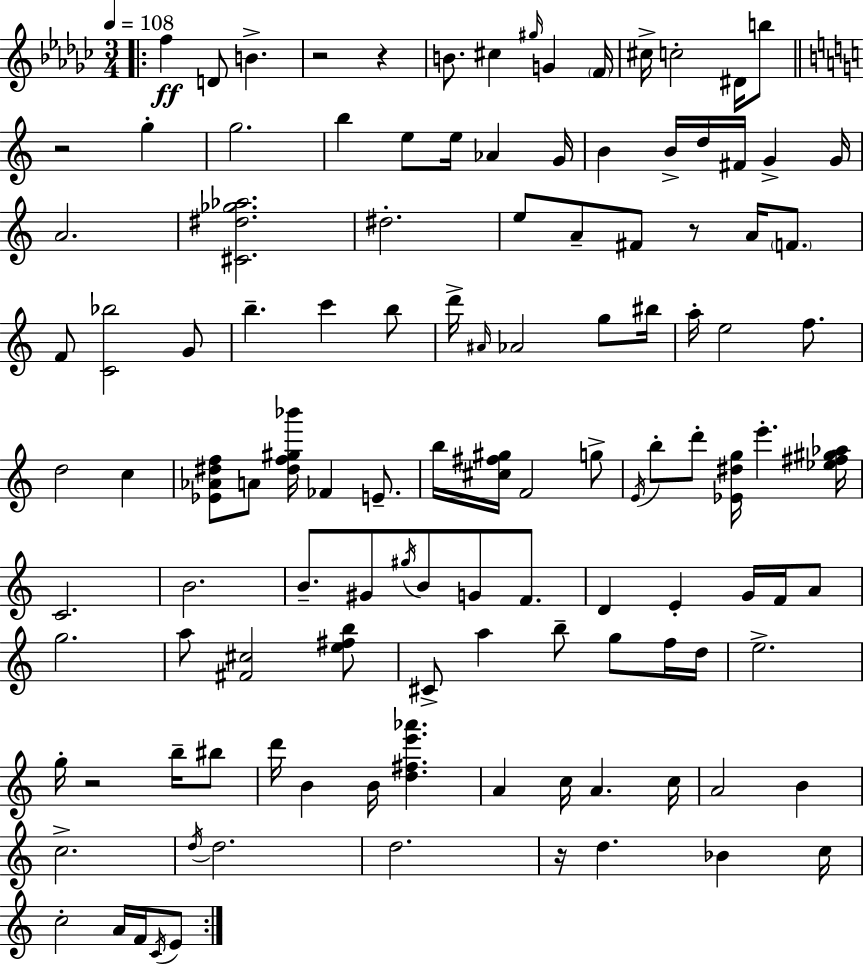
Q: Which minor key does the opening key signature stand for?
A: Eb minor